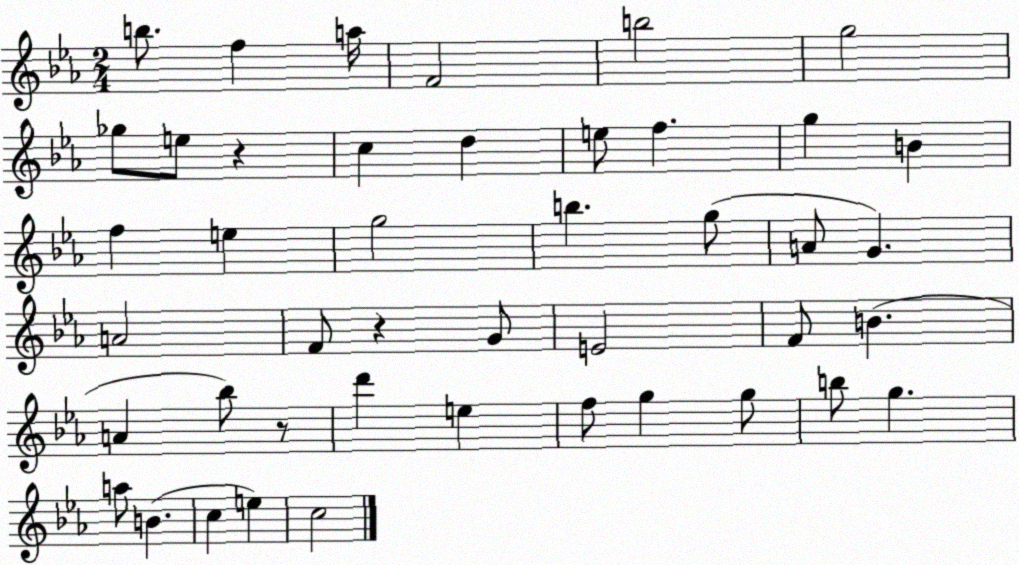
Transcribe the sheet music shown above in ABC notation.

X:1
T:
M:2/4
L:1/8
K:Eb
=b3/2 f2 =a/2 | F4 | =b4 | g4 |
_g =e z2 | c2 d2 | =e f3 | g2 =B2 |
f2 =e2 | g4 | =b3 (g | =A G3) |
=A4 | F z2 G | =E4 | F (=B3 |
=A2 b) z | d'2 =e2 | f g2 g | =b g3 |
=a (=B3 | c2 =e2) | c4 |]